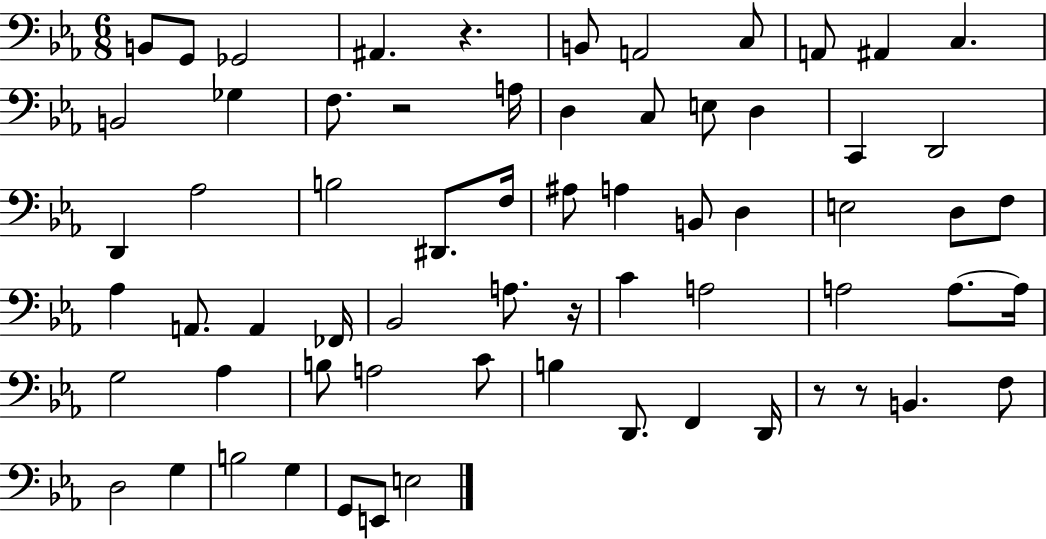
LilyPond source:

{
  \clef bass
  \numericTimeSignature
  \time 6/8
  \key ees \major
  b,8 g,8 ges,2 | ais,4. r4. | b,8 a,2 c8 | a,8 ais,4 c4. | \break b,2 ges4 | f8. r2 a16 | d4 c8 e8 d4 | c,4 d,2 | \break d,4 aes2 | b2 dis,8. f16 | ais8 a4 b,8 d4 | e2 d8 f8 | \break aes4 a,8. a,4 fes,16 | bes,2 a8. r16 | c'4 a2 | a2 a8.~ a16 | \break g2 aes4 | b8 a2 c'8 | b4 d,8. f,4 d,16 | r8 r8 b,4. f8 | \break d2 g4 | b2 g4 | g,8 e,8 e2 | \bar "|."
}